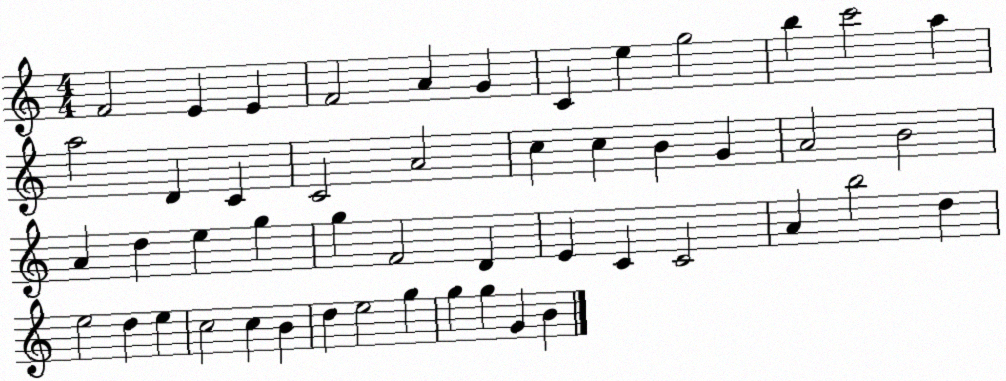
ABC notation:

X:1
T:
M:4/4
L:1/8
K:C
F4 E2 E2 | F4 A2 G2 | C2 e2 g4 | b2 c'4 a2 |
a4 D2 C2 | C4 A4 | c2 c2 B2 G2 | A4 B4 |
A2 d2 e2 g2 | g2 F4 D2 | E2 C2 C4 | A2 b4 d2 |
e4 d2 e2 | c4 c2 B2 | d2 e4 g2 | g2 g2 G2 B2 |]